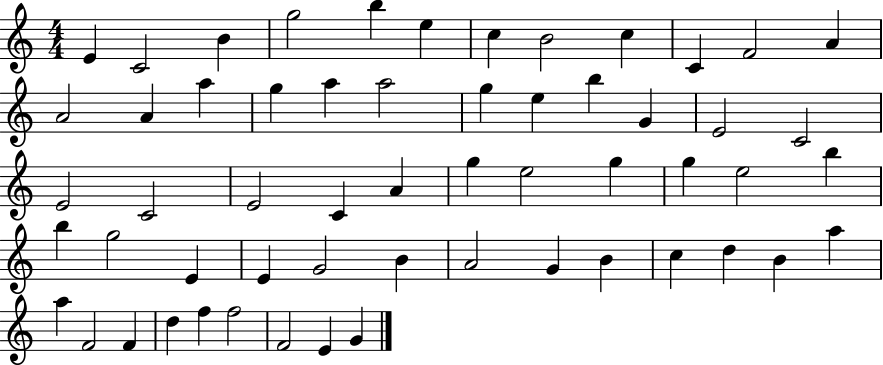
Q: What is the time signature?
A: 4/4